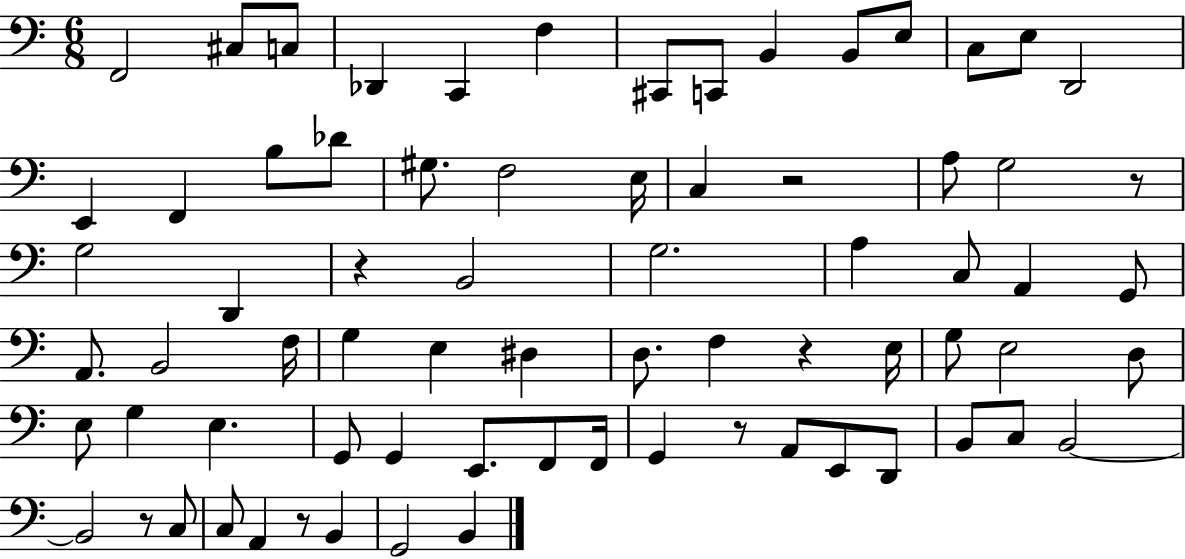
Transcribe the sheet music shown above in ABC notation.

X:1
T:
M:6/8
L:1/8
K:C clef=bass
F,,4 ^C, =C, | _D,,2 C,,2 F,2 | ^C,, =C,, B,,2 B,, E, | C, E, D,,4 |
E,,2 F,,2 B, _D | ^G,3/2 F,4 E,/2 | C,2 z4 | A, G,4 z |
G,4 D,,2 | z2 B,,4 | G,6 | A,2 C, A,,2 G,, |
A,,3/2 B,,4 F,/2 | G,2 E,2 ^D,2 | D,3/2 F,2 z2 E,/2 | G, E,4 D, |
E, G,2 E,3 | G,, G,,2 E,,3/2 F,, F,,/2 | G,,2 z A,, E,, D,, | B,, C, B,,4- |
B,,4 z C, | C, A,,2 z B,,2 | G,,4 B,,2 |]